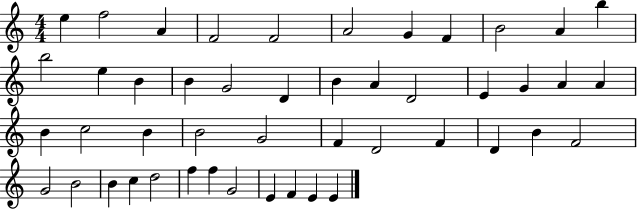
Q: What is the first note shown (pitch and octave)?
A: E5